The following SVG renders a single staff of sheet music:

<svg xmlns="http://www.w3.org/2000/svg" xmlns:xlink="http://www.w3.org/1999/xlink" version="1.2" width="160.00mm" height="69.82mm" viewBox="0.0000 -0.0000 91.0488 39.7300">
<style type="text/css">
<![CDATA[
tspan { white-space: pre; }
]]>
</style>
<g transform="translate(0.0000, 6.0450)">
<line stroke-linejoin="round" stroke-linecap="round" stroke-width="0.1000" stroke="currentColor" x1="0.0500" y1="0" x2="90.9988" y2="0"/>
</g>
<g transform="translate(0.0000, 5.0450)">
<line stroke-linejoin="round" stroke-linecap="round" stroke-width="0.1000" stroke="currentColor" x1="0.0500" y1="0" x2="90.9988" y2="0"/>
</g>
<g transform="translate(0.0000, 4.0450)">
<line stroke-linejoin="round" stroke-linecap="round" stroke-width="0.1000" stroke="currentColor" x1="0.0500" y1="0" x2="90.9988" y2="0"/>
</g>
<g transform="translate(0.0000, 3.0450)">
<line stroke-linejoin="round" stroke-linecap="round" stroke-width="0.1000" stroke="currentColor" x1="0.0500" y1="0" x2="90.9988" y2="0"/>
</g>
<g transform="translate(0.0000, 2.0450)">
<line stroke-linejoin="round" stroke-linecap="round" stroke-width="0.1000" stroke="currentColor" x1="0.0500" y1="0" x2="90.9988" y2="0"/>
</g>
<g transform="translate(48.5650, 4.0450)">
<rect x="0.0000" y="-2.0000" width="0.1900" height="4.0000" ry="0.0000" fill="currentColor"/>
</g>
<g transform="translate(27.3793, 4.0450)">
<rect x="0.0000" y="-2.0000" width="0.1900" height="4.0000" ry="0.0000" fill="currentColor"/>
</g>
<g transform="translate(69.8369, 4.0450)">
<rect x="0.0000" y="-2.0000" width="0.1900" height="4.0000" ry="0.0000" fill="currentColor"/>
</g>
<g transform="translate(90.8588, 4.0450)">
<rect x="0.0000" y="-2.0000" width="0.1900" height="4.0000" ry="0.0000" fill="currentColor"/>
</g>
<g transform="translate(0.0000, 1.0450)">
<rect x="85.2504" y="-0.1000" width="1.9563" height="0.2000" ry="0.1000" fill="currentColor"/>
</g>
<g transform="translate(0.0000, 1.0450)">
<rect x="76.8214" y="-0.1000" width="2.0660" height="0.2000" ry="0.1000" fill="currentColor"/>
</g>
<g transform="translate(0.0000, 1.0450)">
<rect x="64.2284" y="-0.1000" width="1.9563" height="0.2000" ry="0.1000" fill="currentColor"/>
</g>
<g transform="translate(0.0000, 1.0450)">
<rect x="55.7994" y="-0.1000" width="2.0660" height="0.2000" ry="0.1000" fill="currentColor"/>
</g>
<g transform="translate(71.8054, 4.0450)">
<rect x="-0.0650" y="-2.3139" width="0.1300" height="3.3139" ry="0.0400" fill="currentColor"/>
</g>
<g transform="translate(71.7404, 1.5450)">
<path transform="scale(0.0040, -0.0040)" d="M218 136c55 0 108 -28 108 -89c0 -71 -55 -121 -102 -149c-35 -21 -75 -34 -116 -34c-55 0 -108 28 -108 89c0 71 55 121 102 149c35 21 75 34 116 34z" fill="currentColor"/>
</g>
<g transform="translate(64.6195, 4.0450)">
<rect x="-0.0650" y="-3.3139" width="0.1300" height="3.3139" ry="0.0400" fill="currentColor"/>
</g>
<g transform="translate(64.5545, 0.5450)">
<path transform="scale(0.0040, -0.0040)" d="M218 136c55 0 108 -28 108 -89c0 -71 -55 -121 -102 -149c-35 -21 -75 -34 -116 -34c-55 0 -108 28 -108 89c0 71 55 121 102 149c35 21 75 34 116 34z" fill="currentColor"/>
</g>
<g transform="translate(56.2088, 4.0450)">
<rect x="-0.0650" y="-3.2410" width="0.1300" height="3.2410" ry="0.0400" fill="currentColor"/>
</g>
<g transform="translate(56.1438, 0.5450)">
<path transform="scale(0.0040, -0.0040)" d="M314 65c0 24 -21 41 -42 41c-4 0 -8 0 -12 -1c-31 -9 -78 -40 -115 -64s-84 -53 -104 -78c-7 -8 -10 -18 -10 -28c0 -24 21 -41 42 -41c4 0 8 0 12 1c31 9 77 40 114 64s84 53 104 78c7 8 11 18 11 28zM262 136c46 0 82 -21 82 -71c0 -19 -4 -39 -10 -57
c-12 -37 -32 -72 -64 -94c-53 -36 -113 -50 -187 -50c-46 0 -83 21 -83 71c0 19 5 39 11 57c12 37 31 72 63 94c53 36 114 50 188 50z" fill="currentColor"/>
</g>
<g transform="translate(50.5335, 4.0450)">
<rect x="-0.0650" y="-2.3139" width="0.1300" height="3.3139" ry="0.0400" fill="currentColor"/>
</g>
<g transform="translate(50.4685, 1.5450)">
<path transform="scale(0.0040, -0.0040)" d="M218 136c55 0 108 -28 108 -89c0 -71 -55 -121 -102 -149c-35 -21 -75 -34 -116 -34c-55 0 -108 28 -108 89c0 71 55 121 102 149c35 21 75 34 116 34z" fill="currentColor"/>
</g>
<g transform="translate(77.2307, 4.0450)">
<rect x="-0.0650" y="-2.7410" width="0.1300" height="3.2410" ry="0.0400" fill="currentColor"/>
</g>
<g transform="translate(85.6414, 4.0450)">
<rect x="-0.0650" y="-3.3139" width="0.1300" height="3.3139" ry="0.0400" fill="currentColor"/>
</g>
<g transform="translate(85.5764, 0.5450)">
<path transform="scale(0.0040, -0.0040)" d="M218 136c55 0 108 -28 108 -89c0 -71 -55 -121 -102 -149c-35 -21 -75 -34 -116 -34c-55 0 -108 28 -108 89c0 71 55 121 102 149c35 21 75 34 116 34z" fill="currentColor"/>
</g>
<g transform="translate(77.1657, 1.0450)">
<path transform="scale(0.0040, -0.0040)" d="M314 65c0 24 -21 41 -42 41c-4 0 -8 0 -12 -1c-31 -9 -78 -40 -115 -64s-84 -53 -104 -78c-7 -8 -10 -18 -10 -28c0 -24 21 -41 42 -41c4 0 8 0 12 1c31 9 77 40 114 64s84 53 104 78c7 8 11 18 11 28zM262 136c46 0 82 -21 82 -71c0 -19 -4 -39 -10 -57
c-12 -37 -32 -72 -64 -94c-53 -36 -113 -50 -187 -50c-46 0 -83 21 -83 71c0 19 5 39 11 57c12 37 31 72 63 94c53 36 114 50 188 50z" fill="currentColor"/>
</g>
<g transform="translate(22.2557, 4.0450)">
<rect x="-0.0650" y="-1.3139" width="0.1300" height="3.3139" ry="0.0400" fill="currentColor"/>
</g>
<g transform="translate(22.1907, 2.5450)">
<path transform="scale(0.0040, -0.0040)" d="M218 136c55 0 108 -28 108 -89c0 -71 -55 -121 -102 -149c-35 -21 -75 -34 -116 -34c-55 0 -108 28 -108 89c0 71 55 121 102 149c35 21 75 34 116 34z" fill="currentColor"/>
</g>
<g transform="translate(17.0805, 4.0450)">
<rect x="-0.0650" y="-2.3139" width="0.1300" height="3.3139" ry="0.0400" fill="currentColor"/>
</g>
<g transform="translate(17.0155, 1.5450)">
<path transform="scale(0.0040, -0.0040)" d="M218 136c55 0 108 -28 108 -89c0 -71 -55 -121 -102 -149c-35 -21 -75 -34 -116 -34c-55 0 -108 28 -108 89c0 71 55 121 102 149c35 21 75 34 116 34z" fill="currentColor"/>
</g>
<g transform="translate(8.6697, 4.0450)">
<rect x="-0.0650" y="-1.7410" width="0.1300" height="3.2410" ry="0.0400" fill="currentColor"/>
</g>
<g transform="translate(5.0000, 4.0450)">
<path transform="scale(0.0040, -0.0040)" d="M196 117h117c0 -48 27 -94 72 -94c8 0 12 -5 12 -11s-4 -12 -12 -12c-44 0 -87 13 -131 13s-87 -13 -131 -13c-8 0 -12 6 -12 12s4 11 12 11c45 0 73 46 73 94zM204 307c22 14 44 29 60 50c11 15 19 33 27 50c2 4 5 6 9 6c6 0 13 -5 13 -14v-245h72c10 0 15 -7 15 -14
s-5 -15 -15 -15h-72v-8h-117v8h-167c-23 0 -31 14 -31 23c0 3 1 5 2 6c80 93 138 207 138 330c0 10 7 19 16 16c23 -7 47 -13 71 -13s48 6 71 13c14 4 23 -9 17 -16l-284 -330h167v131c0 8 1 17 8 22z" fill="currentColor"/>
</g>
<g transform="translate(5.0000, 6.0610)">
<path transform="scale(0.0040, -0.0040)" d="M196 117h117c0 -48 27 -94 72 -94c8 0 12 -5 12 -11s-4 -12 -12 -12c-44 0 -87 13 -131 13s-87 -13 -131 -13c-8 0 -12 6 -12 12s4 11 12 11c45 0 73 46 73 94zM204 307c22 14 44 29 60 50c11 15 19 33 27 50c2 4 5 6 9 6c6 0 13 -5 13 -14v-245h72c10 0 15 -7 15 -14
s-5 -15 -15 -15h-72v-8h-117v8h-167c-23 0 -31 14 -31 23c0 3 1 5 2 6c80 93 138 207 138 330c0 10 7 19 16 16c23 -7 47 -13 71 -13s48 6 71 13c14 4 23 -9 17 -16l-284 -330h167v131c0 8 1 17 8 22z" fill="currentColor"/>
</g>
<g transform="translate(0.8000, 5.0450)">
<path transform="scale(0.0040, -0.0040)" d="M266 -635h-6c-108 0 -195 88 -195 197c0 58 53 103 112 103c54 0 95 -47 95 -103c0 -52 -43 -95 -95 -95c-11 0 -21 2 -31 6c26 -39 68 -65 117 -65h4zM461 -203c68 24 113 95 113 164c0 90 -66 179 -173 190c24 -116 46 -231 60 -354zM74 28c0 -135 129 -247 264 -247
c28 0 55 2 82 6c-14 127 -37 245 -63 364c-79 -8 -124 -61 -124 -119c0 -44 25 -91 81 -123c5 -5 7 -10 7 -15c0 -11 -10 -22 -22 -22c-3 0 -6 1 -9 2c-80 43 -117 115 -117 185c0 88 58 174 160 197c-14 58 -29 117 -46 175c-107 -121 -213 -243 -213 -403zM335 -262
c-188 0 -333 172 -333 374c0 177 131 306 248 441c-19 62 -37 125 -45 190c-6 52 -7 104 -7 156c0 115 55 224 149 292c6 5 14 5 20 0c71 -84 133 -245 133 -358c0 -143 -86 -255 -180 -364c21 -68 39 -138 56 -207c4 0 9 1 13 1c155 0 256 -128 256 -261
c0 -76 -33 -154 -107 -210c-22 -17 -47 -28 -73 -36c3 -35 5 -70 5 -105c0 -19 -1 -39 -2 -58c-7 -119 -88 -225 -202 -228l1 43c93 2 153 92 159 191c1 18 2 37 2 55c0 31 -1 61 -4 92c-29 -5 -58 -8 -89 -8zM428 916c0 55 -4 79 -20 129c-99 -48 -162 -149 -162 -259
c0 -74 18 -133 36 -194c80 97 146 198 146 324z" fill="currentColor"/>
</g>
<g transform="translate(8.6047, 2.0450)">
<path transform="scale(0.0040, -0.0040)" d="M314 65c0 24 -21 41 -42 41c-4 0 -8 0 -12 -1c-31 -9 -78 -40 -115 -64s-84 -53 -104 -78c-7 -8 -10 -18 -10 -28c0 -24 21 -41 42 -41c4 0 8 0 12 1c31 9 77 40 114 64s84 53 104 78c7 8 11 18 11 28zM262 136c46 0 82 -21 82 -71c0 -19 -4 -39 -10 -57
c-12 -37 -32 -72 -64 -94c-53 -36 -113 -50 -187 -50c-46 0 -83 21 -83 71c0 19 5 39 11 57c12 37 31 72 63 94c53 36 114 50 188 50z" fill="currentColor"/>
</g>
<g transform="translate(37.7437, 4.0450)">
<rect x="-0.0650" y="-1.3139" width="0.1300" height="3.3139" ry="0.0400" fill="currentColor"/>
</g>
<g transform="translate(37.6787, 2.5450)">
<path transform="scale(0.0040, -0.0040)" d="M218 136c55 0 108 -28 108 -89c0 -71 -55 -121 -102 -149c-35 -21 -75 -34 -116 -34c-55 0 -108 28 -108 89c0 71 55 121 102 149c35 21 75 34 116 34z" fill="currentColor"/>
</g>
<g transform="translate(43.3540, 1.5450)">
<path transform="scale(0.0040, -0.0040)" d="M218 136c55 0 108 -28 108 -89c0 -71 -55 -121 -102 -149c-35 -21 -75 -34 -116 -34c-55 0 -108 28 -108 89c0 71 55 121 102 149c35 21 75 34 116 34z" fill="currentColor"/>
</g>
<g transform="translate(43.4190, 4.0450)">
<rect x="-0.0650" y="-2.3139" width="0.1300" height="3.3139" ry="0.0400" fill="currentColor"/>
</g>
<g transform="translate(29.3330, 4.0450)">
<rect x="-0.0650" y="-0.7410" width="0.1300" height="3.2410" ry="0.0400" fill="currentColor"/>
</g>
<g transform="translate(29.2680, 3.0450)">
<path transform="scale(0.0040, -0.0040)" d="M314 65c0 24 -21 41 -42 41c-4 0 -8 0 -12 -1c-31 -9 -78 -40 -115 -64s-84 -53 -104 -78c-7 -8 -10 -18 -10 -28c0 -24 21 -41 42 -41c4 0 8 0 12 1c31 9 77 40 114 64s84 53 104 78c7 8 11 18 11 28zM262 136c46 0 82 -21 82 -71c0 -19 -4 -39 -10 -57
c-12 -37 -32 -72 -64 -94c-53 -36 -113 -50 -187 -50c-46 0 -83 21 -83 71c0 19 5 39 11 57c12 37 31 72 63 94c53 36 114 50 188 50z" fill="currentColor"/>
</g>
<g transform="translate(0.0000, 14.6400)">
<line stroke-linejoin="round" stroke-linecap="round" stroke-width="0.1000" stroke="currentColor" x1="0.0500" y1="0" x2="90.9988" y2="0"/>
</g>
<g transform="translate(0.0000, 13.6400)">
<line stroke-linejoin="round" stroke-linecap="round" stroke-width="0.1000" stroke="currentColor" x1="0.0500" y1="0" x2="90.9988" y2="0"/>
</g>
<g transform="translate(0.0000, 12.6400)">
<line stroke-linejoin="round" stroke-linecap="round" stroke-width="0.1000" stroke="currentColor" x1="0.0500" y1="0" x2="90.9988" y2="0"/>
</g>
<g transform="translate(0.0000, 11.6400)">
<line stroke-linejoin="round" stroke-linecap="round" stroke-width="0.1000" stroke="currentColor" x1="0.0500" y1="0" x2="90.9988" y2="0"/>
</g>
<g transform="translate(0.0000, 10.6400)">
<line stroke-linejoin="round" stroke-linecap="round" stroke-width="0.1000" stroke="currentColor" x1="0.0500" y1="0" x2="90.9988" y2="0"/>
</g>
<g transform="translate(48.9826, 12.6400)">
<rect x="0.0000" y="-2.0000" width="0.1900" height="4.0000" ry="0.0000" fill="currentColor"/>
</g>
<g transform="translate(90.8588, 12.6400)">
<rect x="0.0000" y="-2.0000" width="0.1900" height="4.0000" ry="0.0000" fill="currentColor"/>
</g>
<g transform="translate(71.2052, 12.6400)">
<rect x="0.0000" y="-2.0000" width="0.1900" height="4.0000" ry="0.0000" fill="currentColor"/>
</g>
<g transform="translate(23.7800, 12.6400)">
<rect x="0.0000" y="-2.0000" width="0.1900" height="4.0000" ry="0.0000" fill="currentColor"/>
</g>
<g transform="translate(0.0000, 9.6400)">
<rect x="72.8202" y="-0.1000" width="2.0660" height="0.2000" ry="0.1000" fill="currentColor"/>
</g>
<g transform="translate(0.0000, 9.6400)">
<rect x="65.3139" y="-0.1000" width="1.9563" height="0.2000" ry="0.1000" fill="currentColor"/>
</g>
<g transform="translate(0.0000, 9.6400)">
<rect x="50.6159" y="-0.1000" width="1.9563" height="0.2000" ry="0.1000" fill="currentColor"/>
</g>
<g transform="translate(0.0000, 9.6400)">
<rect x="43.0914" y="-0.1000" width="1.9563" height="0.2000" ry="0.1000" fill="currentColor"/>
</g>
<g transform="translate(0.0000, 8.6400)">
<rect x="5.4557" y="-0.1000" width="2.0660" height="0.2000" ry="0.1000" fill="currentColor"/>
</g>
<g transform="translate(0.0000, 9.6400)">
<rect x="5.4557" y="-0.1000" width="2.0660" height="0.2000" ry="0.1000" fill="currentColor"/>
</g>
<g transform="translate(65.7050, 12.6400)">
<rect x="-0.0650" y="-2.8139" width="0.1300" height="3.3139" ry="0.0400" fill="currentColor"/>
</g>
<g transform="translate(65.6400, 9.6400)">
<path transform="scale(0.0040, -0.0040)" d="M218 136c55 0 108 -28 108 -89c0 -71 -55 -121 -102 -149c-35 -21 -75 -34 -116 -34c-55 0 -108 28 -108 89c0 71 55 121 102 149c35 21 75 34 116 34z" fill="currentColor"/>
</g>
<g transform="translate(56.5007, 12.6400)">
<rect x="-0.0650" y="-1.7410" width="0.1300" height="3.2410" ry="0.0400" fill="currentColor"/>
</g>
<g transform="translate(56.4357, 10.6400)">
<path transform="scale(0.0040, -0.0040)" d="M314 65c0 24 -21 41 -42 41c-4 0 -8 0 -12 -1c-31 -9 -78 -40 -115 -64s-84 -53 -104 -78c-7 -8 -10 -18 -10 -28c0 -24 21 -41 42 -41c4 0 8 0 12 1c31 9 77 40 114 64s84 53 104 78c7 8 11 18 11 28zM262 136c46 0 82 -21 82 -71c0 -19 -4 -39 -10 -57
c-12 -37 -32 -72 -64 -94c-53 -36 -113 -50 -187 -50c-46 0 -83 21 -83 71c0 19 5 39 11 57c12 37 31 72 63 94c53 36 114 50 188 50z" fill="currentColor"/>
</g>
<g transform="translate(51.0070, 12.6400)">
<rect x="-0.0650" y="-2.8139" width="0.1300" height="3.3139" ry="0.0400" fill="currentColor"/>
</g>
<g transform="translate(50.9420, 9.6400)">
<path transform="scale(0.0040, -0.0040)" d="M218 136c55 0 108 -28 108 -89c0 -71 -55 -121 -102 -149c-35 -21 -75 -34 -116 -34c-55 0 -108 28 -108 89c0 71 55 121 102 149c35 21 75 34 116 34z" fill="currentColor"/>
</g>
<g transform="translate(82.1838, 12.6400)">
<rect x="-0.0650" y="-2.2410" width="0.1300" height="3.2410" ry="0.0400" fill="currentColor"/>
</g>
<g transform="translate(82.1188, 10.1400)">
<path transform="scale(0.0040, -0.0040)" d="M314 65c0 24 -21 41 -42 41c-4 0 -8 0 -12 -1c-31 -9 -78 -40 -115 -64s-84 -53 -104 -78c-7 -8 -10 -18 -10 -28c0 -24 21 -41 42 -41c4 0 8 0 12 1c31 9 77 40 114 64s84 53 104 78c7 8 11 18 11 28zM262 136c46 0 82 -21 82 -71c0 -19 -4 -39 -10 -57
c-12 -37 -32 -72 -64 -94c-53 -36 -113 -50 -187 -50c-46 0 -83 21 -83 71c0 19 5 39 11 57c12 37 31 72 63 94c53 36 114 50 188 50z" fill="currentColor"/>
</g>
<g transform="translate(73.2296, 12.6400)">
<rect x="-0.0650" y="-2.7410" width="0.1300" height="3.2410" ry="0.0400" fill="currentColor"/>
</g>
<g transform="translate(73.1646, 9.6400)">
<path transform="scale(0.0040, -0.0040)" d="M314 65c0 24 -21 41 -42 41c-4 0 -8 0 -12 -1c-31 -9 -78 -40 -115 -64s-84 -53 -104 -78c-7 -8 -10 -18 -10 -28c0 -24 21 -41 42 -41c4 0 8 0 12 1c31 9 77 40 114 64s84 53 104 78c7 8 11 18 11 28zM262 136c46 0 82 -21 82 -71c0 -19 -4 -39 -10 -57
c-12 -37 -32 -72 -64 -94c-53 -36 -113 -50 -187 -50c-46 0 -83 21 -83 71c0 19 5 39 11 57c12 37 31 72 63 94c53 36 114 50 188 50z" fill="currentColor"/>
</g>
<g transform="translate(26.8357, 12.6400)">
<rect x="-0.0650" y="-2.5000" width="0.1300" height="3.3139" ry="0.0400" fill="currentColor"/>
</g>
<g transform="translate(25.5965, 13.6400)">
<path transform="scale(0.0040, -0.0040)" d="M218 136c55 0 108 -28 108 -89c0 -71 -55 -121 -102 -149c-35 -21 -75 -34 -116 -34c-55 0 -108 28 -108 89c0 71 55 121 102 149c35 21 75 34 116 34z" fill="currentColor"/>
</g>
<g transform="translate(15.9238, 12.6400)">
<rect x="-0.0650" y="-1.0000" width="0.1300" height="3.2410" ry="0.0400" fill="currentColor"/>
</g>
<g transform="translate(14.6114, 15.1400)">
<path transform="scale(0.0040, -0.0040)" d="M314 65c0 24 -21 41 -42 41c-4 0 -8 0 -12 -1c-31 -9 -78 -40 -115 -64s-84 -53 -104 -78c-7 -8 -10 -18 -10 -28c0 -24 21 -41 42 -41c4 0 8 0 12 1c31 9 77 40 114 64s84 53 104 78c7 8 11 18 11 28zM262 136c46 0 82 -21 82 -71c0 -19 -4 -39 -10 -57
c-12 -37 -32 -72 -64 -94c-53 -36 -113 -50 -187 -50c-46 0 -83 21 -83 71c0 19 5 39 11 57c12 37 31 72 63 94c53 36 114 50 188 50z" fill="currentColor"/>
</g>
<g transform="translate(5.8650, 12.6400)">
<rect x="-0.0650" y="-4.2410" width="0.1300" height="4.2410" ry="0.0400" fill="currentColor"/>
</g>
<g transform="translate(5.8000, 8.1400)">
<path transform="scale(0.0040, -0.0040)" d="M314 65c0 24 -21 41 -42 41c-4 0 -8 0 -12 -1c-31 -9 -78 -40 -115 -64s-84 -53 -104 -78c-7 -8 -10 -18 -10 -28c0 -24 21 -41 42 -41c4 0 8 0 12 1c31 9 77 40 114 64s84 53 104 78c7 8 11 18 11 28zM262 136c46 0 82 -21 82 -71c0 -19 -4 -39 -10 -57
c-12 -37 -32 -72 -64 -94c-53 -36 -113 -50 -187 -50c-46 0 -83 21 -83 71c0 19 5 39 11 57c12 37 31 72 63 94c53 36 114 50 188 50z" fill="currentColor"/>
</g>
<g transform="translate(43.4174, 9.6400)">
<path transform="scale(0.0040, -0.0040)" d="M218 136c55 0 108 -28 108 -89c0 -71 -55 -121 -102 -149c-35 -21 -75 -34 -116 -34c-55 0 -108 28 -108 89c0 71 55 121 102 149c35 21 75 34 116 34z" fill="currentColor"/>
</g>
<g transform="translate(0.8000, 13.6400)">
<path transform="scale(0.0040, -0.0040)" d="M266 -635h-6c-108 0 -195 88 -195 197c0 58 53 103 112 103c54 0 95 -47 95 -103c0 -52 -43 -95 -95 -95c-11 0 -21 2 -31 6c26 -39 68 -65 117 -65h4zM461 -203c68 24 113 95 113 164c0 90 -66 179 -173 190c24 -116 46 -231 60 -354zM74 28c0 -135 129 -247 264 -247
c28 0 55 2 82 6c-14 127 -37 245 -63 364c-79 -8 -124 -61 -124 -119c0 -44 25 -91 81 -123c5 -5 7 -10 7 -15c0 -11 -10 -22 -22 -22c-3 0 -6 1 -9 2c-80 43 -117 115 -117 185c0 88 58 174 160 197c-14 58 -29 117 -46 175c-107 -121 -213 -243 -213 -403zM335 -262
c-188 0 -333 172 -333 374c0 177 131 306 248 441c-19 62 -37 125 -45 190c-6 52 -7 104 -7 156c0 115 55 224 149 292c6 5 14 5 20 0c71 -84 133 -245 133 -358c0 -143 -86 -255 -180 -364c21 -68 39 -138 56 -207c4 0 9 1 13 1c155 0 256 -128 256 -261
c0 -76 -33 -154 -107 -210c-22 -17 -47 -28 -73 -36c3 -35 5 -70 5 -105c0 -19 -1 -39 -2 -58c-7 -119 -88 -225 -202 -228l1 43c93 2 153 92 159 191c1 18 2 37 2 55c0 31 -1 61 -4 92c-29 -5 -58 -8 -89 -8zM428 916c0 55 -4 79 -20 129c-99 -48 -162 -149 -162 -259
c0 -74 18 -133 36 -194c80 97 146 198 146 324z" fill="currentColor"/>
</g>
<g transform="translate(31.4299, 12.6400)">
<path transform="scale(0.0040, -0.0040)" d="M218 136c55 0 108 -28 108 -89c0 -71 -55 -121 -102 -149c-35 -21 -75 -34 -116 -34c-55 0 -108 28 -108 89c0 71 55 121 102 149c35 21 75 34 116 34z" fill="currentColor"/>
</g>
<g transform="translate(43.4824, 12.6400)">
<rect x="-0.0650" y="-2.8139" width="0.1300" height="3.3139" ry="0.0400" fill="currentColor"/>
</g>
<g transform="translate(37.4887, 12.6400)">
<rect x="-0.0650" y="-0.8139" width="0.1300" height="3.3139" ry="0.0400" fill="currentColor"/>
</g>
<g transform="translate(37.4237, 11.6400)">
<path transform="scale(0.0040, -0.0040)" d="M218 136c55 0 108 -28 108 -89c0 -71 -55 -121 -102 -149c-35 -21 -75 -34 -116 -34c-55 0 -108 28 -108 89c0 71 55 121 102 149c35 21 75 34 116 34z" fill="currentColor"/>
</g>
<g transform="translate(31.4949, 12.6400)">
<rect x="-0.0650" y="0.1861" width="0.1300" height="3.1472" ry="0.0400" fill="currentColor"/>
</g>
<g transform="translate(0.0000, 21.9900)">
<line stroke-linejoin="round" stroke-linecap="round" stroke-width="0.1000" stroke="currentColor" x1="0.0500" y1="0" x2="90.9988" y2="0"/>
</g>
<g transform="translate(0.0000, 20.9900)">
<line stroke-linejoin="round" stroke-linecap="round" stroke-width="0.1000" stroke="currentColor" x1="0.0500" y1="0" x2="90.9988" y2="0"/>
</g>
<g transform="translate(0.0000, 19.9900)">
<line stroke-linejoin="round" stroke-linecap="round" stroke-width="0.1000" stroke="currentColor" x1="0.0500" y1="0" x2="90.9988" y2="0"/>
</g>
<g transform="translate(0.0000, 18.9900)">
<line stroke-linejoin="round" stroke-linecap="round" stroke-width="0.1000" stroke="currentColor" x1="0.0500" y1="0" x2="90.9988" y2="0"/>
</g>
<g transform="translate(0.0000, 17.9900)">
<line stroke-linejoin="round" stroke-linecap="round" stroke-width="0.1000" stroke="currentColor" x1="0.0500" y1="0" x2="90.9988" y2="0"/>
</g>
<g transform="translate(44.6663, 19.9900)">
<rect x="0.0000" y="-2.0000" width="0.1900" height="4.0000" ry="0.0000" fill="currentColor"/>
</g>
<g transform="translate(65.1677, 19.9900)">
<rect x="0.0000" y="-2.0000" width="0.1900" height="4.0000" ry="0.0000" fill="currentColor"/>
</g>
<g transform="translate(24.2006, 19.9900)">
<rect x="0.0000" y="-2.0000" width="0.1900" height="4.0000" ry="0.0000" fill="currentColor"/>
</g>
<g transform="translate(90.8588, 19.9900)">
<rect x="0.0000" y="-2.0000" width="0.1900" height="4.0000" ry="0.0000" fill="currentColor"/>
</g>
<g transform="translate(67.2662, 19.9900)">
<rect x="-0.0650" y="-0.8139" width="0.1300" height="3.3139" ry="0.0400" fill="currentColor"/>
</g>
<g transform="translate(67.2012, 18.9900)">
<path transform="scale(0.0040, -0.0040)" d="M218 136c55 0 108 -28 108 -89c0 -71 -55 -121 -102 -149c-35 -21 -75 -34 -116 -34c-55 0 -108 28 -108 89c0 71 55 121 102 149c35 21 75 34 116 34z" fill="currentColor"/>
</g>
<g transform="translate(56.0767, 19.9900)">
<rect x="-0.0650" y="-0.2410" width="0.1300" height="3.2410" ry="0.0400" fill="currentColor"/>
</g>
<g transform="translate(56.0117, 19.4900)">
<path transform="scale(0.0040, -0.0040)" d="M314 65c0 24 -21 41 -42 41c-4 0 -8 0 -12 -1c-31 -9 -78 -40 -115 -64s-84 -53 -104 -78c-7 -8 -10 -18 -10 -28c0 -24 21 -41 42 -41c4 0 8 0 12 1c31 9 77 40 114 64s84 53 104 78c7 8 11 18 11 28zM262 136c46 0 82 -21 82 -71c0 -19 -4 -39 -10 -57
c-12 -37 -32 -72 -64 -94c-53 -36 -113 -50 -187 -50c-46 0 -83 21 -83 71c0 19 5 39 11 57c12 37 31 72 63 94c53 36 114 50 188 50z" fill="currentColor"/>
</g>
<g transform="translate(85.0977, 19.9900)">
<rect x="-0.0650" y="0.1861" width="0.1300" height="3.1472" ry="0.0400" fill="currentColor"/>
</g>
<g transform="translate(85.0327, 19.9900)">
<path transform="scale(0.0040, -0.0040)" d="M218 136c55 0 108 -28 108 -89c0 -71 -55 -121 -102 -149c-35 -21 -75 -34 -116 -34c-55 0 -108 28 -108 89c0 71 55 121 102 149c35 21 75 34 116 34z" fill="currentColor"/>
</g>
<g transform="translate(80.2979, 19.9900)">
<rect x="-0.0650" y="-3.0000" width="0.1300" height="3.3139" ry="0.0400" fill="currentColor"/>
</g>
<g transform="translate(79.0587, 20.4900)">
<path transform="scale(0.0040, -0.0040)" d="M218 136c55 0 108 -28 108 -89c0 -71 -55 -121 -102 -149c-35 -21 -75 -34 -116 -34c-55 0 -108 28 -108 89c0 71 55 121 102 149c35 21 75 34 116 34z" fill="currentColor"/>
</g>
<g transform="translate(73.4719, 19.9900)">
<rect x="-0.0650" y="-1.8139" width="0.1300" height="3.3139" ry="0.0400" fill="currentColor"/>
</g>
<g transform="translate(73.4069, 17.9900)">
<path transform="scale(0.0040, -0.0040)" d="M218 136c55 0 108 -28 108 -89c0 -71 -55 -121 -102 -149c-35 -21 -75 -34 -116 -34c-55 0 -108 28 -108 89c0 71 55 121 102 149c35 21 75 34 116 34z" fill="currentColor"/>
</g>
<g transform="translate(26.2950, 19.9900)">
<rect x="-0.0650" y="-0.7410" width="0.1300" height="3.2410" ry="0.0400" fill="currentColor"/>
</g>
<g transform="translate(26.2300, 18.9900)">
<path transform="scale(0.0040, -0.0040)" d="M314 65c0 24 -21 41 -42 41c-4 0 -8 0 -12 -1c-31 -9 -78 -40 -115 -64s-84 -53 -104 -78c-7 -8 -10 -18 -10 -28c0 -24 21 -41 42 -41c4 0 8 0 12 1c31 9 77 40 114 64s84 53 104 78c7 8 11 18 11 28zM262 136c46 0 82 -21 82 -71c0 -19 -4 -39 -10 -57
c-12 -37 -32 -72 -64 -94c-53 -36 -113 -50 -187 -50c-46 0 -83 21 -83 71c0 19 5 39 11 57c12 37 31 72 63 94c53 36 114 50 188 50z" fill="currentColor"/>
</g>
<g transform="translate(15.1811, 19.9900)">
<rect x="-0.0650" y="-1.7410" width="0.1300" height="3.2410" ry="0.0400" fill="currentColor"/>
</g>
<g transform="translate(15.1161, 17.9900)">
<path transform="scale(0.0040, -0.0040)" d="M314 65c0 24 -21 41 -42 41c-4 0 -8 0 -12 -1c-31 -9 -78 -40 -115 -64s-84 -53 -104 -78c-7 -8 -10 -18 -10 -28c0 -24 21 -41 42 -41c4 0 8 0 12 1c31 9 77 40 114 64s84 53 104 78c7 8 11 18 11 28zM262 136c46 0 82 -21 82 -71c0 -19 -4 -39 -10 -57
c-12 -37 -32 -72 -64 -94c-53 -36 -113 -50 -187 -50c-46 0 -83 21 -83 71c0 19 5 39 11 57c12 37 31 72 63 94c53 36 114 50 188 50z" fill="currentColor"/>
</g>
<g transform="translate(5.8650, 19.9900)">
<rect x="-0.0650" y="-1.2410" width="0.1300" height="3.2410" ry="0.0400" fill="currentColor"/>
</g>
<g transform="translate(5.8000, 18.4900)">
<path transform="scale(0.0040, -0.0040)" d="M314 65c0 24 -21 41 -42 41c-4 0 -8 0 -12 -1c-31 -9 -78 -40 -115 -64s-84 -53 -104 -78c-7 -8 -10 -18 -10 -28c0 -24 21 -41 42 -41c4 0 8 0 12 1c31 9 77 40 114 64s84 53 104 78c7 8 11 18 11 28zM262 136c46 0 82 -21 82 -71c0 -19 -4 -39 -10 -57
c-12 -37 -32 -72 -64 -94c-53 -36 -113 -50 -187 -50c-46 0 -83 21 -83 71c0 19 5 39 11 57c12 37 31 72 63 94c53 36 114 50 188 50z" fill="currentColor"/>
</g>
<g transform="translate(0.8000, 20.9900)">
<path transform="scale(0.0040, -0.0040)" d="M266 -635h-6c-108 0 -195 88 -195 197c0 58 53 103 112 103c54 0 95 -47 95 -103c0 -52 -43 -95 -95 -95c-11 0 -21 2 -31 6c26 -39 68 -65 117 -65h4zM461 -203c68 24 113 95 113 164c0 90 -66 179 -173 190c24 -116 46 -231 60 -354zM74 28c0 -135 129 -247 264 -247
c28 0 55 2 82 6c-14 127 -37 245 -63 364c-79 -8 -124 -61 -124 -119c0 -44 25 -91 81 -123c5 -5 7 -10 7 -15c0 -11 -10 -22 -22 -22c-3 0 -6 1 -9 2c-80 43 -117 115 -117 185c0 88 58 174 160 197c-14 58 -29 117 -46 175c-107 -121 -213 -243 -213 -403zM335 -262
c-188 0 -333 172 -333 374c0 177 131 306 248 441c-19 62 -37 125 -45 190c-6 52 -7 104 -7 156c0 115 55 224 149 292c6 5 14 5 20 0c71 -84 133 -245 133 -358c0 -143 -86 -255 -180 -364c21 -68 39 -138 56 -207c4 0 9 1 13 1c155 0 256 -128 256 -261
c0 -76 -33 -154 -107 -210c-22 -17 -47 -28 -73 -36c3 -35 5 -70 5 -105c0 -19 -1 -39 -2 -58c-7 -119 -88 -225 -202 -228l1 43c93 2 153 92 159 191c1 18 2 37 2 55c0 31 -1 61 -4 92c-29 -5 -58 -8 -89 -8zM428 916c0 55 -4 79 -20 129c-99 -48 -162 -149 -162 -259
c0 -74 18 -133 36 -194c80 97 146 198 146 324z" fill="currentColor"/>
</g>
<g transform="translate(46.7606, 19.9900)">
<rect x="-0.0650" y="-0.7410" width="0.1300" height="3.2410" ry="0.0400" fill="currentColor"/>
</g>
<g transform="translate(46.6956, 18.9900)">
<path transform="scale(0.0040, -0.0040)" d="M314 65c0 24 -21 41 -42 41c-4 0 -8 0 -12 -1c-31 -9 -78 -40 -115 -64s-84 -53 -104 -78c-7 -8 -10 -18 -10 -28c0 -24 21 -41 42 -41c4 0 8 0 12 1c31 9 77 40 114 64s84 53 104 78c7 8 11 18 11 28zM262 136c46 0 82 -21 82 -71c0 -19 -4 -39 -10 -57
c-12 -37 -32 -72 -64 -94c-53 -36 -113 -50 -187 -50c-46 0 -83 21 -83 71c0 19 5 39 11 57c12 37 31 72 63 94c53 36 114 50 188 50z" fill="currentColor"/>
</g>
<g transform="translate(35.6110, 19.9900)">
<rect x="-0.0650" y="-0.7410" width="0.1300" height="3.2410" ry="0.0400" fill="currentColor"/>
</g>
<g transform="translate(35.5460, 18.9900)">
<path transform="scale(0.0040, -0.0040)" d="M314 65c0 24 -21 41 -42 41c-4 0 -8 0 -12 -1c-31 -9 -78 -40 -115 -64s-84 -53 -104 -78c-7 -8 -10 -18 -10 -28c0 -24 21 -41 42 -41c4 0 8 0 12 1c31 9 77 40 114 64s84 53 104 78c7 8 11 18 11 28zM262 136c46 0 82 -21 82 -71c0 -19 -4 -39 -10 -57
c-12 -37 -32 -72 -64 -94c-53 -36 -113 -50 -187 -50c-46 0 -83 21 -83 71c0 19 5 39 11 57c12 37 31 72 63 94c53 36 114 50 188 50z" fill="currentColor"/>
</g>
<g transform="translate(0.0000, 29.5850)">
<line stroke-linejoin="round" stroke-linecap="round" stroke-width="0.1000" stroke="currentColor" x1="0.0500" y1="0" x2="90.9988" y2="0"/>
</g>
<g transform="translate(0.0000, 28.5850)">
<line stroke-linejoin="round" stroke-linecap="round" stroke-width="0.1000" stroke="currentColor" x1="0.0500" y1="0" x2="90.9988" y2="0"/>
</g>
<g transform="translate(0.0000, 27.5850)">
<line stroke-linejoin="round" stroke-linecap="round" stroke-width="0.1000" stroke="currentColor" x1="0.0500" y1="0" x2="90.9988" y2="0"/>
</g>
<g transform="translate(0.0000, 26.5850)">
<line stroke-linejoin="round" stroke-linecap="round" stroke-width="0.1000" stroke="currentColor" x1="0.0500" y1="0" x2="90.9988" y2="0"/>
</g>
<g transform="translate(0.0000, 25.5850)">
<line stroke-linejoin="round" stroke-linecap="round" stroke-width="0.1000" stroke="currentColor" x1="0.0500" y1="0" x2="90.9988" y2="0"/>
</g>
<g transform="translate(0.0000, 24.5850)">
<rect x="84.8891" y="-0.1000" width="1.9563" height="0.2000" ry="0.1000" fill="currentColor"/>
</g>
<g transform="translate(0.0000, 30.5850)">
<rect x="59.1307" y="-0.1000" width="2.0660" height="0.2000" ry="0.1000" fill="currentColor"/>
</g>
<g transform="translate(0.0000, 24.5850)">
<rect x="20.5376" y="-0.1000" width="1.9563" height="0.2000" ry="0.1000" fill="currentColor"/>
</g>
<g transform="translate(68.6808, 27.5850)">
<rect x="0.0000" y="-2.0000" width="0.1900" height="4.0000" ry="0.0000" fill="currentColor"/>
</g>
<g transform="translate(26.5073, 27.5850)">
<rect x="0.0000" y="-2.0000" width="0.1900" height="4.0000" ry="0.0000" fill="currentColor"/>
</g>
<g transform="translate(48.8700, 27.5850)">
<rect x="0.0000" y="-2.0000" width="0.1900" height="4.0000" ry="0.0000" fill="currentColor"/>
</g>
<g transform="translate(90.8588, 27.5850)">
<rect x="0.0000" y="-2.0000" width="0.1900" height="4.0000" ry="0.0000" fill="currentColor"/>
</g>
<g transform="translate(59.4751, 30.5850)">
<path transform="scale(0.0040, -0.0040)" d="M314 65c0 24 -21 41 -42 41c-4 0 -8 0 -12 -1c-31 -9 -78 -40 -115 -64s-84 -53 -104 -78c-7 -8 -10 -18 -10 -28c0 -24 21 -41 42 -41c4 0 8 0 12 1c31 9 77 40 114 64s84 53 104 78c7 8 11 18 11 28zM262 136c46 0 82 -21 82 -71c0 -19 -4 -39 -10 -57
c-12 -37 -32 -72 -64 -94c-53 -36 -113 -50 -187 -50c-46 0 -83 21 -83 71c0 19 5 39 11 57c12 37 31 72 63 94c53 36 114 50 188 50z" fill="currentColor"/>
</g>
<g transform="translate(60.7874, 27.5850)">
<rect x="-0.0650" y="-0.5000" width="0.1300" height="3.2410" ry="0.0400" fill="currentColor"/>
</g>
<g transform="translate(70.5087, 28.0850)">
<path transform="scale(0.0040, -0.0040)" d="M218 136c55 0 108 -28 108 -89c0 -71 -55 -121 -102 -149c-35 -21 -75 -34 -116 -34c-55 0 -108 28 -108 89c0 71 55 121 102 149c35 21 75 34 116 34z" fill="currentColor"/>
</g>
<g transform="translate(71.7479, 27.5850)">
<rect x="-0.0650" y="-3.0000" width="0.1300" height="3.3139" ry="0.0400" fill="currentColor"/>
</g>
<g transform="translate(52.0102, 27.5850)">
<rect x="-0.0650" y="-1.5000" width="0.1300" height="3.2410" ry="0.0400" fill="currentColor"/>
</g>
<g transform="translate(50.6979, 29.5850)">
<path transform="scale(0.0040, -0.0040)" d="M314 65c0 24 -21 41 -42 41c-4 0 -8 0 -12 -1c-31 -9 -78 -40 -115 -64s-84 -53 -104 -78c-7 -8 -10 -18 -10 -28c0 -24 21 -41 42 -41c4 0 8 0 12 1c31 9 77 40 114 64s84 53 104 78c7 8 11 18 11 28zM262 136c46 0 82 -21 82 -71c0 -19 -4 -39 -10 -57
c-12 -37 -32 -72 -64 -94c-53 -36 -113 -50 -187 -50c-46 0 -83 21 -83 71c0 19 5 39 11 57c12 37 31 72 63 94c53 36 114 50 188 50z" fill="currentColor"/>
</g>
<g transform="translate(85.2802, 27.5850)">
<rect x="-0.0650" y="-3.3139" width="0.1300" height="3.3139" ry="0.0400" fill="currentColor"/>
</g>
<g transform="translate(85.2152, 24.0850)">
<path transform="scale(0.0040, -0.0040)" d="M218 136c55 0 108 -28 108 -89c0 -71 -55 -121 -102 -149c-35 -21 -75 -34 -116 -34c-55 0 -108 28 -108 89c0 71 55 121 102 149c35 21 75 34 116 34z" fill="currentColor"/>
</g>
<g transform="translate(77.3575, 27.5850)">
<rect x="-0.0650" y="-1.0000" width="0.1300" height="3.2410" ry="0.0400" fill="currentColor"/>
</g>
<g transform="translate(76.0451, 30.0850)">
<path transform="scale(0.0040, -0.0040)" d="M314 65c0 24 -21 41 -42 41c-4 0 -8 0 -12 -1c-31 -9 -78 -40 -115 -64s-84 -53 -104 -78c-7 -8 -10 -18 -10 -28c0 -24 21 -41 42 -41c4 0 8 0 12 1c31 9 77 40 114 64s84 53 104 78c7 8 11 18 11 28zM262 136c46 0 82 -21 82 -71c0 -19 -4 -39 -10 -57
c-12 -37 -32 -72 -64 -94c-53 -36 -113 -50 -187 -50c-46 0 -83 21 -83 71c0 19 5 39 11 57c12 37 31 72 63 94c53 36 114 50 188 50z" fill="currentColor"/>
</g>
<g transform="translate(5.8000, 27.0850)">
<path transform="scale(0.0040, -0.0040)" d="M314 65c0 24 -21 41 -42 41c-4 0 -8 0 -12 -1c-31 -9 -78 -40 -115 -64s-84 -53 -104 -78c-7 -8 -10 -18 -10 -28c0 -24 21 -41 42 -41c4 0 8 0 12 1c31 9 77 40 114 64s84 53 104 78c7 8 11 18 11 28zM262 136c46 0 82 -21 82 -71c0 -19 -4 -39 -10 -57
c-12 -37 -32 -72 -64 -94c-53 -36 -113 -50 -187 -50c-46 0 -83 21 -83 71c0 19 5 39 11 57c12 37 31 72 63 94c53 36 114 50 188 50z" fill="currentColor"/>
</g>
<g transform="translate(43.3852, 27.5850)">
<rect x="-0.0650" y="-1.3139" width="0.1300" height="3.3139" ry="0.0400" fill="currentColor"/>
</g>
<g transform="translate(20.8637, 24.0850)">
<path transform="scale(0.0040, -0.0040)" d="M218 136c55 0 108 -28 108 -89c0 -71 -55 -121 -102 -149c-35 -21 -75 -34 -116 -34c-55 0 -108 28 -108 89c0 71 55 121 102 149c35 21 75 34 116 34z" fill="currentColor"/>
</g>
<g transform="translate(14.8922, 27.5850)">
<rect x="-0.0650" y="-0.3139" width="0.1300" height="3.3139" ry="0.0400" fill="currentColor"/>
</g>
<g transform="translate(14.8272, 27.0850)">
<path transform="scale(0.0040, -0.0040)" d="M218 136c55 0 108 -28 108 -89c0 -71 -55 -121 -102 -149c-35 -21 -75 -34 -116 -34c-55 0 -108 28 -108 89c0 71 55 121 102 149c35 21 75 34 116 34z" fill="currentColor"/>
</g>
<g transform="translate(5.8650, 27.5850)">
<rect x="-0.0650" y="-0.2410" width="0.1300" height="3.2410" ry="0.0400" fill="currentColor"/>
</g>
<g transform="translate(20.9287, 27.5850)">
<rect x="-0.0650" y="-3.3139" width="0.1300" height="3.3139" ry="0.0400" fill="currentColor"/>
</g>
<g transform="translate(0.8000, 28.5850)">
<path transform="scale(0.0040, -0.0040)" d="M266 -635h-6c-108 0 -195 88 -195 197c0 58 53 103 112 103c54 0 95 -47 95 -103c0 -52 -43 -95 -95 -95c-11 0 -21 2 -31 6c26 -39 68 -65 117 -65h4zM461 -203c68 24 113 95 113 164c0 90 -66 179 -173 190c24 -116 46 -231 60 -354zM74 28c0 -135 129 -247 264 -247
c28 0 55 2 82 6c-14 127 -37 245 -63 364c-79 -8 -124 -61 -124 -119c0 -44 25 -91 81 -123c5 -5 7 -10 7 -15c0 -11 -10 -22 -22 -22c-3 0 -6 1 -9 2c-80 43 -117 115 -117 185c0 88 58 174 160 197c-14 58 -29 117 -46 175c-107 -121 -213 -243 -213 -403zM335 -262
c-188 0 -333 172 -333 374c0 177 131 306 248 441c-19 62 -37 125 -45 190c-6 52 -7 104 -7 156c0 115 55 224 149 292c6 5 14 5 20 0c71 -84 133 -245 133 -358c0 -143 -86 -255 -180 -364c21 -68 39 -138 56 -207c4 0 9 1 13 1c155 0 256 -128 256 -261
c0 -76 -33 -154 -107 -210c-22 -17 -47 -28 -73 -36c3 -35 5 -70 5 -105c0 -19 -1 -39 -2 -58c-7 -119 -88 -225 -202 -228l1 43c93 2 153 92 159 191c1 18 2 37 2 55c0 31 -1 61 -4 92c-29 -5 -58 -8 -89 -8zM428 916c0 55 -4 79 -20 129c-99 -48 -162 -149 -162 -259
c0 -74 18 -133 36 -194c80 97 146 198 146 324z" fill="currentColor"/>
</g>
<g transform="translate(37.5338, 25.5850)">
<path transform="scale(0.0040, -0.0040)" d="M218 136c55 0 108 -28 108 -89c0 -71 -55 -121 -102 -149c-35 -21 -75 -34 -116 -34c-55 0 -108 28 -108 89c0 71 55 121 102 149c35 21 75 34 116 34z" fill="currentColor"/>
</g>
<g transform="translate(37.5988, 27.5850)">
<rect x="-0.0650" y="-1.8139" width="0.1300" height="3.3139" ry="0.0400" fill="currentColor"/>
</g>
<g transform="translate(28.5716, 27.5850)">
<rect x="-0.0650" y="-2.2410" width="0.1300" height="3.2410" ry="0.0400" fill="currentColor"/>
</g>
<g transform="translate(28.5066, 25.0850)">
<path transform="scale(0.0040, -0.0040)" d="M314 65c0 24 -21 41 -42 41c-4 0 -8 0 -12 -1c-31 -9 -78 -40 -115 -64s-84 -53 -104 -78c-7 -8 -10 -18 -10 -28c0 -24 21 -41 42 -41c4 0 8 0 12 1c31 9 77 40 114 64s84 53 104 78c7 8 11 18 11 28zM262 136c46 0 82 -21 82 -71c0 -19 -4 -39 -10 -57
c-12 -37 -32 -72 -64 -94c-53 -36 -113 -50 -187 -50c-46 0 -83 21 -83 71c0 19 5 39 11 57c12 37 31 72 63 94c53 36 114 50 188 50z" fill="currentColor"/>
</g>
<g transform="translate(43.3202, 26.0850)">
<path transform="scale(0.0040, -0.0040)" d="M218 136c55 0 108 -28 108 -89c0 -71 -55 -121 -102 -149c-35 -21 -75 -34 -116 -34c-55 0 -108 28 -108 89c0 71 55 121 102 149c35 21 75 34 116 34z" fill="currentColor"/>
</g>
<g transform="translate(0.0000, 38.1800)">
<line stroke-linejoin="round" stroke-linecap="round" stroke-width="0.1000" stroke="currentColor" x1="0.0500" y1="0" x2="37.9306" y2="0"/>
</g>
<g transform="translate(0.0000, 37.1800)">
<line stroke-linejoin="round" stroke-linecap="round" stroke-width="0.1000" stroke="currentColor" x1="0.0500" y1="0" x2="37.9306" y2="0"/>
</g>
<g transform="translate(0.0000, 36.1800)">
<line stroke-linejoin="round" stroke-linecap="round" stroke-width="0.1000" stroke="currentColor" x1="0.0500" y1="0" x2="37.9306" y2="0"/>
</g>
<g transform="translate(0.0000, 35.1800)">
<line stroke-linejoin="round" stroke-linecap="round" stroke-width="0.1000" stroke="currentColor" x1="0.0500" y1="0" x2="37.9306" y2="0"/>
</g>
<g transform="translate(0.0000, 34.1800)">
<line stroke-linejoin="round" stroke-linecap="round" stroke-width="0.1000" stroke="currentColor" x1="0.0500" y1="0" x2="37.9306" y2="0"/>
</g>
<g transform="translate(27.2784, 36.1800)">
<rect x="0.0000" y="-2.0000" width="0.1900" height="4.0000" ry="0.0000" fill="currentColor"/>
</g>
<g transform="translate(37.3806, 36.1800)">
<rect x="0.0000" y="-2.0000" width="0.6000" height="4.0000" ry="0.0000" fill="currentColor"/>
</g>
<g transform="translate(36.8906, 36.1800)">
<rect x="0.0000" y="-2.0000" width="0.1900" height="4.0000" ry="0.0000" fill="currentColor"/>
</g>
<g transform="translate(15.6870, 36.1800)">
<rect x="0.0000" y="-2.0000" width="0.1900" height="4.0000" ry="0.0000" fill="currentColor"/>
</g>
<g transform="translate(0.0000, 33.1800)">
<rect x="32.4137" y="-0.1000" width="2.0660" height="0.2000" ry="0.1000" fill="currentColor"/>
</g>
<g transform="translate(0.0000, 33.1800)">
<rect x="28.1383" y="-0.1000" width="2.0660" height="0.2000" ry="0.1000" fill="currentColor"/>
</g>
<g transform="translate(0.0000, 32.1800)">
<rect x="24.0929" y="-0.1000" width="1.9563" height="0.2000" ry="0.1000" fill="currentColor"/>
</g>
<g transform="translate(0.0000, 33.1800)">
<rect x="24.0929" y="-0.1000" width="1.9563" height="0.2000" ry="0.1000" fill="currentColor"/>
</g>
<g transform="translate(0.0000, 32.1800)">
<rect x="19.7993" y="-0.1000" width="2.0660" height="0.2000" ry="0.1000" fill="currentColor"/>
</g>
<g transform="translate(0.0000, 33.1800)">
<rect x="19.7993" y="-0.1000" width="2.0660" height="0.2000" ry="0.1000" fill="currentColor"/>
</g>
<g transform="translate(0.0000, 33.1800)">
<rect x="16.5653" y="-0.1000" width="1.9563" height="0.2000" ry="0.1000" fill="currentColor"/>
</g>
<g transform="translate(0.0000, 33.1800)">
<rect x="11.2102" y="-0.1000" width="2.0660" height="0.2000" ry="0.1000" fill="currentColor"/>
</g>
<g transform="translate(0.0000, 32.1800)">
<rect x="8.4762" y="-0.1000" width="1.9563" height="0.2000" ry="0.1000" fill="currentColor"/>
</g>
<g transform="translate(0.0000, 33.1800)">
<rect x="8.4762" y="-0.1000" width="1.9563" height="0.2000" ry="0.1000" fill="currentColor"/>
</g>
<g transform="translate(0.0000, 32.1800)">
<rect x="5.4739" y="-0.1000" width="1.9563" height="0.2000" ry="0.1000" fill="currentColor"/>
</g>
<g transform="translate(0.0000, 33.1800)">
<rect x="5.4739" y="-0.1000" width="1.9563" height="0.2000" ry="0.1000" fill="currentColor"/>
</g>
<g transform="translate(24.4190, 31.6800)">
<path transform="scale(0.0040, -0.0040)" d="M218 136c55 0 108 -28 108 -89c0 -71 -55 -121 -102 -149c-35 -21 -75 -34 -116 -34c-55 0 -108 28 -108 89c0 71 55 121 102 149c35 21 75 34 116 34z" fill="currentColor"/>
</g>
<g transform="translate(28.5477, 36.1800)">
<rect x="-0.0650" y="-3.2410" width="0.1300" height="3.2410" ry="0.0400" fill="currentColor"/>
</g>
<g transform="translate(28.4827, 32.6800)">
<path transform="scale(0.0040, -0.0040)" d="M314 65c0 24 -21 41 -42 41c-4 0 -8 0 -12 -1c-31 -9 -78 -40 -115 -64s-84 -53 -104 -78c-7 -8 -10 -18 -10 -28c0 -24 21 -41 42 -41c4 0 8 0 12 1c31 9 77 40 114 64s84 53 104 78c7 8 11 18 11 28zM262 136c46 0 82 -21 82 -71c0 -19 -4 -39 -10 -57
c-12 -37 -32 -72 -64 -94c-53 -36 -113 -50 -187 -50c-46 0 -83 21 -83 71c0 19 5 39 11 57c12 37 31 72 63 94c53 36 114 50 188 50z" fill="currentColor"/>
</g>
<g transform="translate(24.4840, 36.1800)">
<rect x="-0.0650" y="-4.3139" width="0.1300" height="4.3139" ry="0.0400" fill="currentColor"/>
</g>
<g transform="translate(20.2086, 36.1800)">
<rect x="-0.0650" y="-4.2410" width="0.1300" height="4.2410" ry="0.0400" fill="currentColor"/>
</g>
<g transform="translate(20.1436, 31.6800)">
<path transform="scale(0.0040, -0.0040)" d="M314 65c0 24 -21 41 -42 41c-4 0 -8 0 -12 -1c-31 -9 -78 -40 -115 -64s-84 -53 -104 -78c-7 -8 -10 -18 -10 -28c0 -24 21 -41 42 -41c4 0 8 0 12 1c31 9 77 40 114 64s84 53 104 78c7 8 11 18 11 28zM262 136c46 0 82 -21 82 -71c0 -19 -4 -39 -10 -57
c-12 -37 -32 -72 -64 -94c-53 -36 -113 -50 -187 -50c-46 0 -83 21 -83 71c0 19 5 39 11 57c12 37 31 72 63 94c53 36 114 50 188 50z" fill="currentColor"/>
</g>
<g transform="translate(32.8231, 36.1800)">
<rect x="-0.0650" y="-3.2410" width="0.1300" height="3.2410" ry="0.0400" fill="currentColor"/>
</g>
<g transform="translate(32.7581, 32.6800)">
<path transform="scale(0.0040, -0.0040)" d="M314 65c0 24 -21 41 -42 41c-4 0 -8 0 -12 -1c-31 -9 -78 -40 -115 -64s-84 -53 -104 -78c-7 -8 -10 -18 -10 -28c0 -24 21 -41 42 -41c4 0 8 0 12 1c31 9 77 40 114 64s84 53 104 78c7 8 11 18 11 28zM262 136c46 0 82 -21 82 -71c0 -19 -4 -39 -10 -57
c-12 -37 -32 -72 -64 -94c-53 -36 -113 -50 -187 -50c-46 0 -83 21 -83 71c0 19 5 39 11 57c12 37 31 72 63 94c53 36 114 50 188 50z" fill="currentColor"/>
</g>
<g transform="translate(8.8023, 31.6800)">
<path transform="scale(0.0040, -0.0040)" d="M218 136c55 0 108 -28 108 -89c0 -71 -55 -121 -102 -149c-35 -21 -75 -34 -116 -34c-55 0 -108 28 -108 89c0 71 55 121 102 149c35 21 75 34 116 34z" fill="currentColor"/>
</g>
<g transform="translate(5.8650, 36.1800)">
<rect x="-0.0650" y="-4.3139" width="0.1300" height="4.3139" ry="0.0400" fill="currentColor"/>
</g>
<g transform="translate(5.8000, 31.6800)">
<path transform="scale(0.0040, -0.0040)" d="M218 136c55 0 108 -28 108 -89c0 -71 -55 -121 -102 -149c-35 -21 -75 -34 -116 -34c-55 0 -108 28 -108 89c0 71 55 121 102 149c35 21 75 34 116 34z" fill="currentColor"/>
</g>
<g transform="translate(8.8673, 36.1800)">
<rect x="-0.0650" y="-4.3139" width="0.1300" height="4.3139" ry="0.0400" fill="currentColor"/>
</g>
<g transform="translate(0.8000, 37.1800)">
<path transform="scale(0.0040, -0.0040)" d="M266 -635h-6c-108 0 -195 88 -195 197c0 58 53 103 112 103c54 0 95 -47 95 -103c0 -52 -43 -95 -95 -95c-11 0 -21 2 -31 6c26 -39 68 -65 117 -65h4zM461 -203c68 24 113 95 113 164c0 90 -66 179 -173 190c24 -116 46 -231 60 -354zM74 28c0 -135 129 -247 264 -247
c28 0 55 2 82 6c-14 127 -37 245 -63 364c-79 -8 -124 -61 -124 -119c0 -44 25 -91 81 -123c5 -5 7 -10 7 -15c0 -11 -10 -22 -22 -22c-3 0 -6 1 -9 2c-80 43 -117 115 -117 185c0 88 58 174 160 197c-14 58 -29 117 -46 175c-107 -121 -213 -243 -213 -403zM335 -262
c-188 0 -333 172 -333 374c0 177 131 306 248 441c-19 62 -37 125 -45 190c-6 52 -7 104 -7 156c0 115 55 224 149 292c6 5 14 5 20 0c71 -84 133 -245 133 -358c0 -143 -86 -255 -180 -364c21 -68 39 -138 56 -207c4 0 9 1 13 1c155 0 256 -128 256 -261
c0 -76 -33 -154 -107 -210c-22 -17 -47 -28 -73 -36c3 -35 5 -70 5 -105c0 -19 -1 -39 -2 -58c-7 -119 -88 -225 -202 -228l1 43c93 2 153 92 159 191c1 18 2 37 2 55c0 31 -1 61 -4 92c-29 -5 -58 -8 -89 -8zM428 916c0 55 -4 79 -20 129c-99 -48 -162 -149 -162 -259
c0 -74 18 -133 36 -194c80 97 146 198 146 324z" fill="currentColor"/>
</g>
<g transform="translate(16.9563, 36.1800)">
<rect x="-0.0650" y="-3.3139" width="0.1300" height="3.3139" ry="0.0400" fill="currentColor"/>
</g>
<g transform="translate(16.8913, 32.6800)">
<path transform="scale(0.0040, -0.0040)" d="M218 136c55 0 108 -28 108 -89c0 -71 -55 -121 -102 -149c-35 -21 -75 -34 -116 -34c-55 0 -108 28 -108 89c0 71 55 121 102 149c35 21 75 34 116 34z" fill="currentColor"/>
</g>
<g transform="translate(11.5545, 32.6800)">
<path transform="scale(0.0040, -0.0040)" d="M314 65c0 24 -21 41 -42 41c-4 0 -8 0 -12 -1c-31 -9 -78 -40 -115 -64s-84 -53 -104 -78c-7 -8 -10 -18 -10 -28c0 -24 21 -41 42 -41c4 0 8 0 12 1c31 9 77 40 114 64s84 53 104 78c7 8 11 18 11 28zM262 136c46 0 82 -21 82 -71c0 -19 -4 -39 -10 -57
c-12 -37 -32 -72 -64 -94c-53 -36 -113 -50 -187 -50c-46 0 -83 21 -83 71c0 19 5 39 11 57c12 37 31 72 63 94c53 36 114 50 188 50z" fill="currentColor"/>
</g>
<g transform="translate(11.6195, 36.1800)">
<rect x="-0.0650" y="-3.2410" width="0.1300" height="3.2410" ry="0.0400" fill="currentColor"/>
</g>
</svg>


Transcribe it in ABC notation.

X:1
T:
M:4/4
L:1/8
K:C
f4 g2 e2 | d4 e2 g2 | g2 b4 b2 | g2 a4 b2 |
d'4 D4 | G2 B2 d2 a2 | a2 f4 a2 | a4 g4 |
e4 f4 | d4 d4 | d4 c4 | d2 f2 A2 B2 |
c4 c2 b2 | g4 f2 e2 | E4 C4 | A2 D4 b2 |
d'2 d'2 b4 | b2 d'4 d'2 | b4 b4 |]